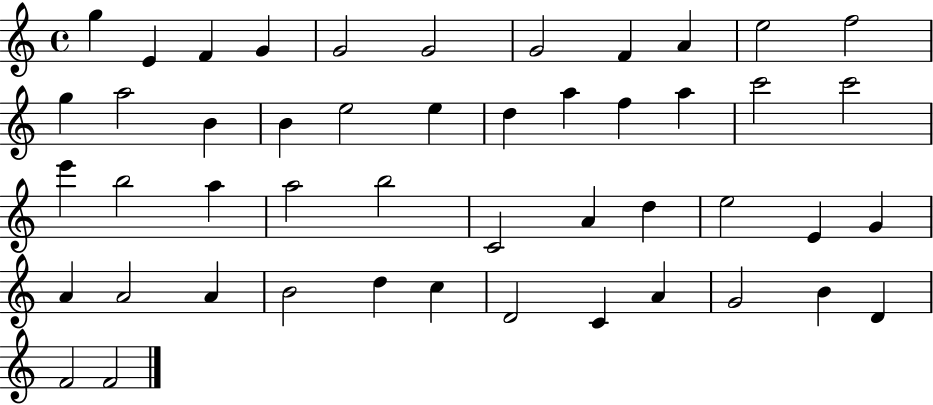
{
  \clef treble
  \time 4/4
  \defaultTimeSignature
  \key c \major
  g''4 e'4 f'4 g'4 | g'2 g'2 | g'2 f'4 a'4 | e''2 f''2 | \break g''4 a''2 b'4 | b'4 e''2 e''4 | d''4 a''4 f''4 a''4 | c'''2 c'''2 | \break e'''4 b''2 a''4 | a''2 b''2 | c'2 a'4 d''4 | e''2 e'4 g'4 | \break a'4 a'2 a'4 | b'2 d''4 c''4 | d'2 c'4 a'4 | g'2 b'4 d'4 | \break f'2 f'2 | \bar "|."
}